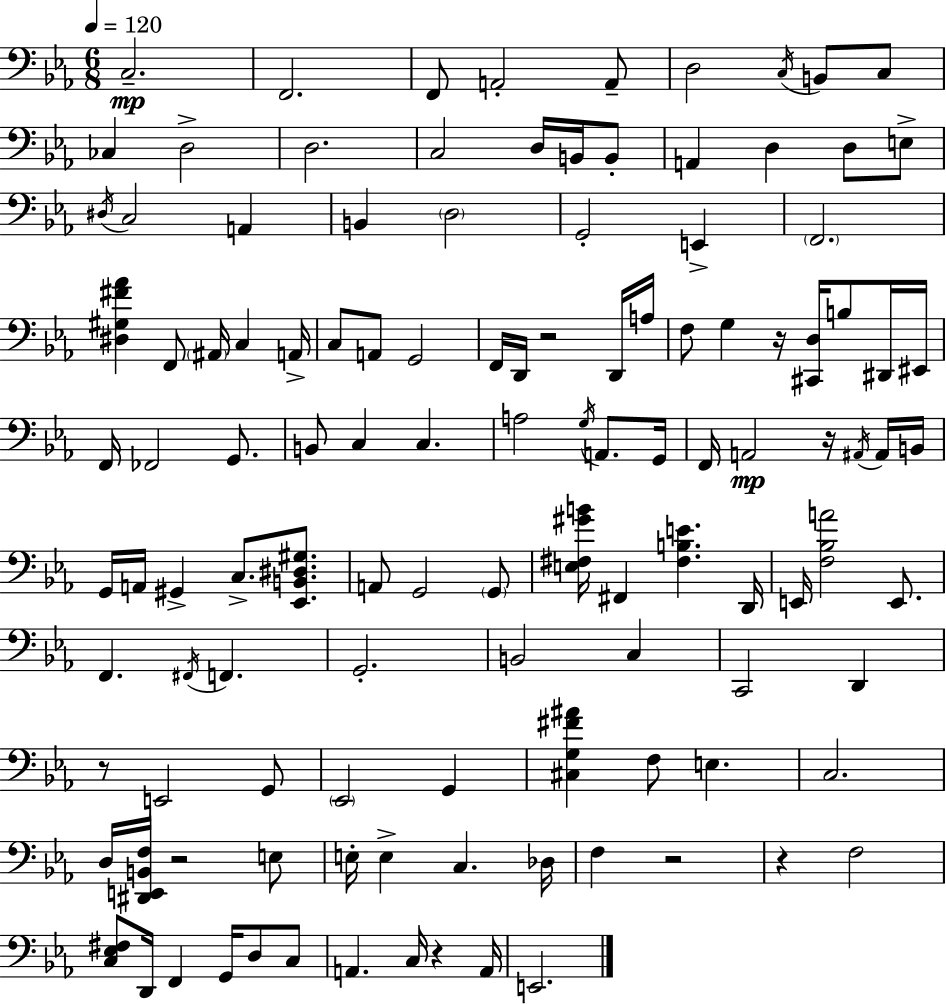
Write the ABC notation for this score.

X:1
T:
M:6/8
L:1/8
Q:1/4=120
K:Eb clef=bass
!mp!!tenuto!C,6 | F,,6 | F,, .=A,,4 !tenuto!=A,, | D,4 {/C,/2} =B,, C, |
_C,2 !accent!D,4 | D,6 | C,4 D,/2 =B,,/2 .=B,, | =A,,2 D,2 D, !accent!=E, |
{/^D,/2} C,4 =A,,2 | =B,,2 D,4 | .G,,4 !accent!=E,,2 | F,,6 |
[^D,^G,^FA]2 =F,, ^A,,/2 C,2 !accent!=A,,/2 | C, =A,, G,,4 | F,,/2 D,,/2 z4 D,,/2 =A,/2 | F, G,2 z/2 [^C,,D,]/2 =B, ^D,,/2 ^E,,/2 |
F,,/2 _F,,4 G,,3/2 | =B,, C,2 C,3 | =A,4 {/G,/2} =A,,3/2 G,,/2 | F,,/2 !mp!=A,,4 z/2 {/^A,,/2} ^A,,/2 =B,,/2 |
G,,/2 =A,,/2 !accent!^G,,2 !accent!C,3/2 [E,,=B,,^D,^G,]3/2 | =A,, G,,4 G,, | [=E,^F,^G=B]/2 ^F,,2 [^F,=B,=E]3 D,,/2 | =E,,/2 [F,B,=A]4 =E,,3/2 |
F,,3 {/^F,,/2} =F,,3 | .G,,6 | =B,,4 C,2 | C,,4 D,,2 |
z =E,,4 G,, | E,,4 G,,2 | [^C,G,^F^A]2 =F, =E,3 | C,6 |
D,/2 [^D,,=E,,=B,,F,]/2 z4 =E, | .=E,/2 !accent!=E,2 C,3 _D,/2 | F,2 z4 | z2 F,4 |
[C,E,^F,] D,,/2 =F,,2 G,,/2 D, C, | =A,,3 C,/2 z2 =A,,/2 | =E,,6 |]